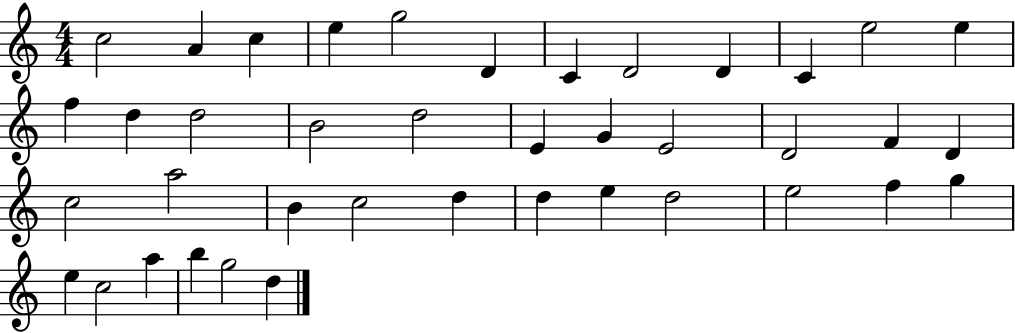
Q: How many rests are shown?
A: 0